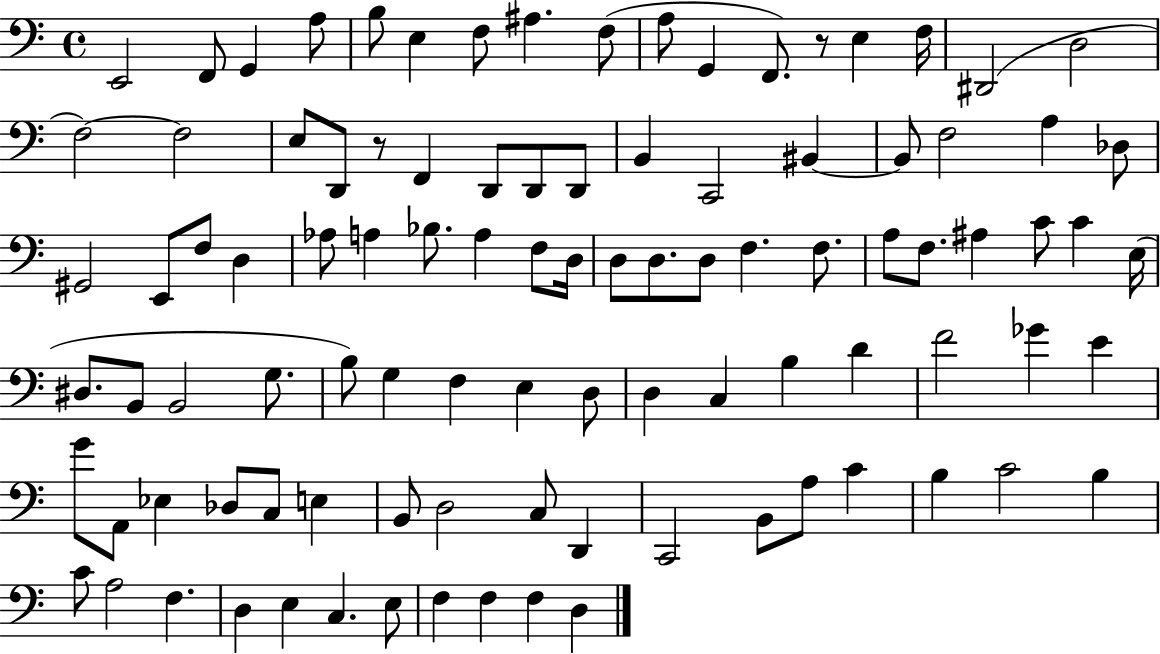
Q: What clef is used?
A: bass